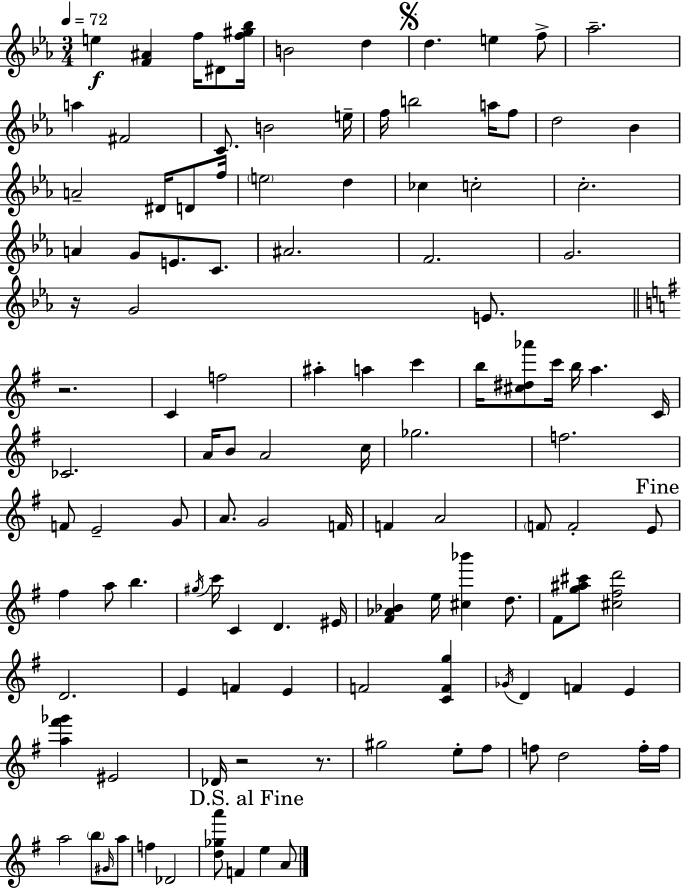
E5/q [F4,A#4]/q F5/s D#4/e [F5,G#5,Bb5]/s B4/h D5/q D5/q. E5/q F5/e Ab5/h. A5/q F#4/h C4/e. B4/h E5/s F5/s B5/h A5/s F5/e D5/h Bb4/q A4/h D#4/s D4/e F5/s E5/h D5/q Cb5/q C5/h C5/h. A4/q G4/e E4/e. C4/e. A#4/h. F4/h. G4/h. R/s G4/h E4/e. R/h. C4/q F5/h A#5/q A5/q C6/q B5/s [C#5,D#5,Ab6]/e C6/s B5/s A5/q. C4/s Cb4/h. A4/s B4/e A4/h C5/s Gb5/h. F5/h. F4/e E4/h G4/e A4/e. G4/h F4/s F4/q A4/h F4/e F4/h E4/e F#5/q A5/e B5/q. {G#5/s} C6/s C4/q D4/q. E#4/s [F#4,Ab4,Bb4]/q E5/s [C#5,Bb6]/q D5/e. F#4/e [G5,A#5,C#6]/e [C#5,F#5,D6]/h D4/h. E4/q F4/q E4/q F4/h [C4,F4,G5]/q {Gb4/s} D4/q F4/q E4/q [A5,F#6,Gb6]/q E#4/h Db4/s R/h R/e. G#5/h E5/e F#5/e F5/e D5/h F5/s F5/s A5/h B5/e {G#4/s} A5/e F5/q Db4/h [D5,Gb5,A6]/e F4/q E5/q A4/e